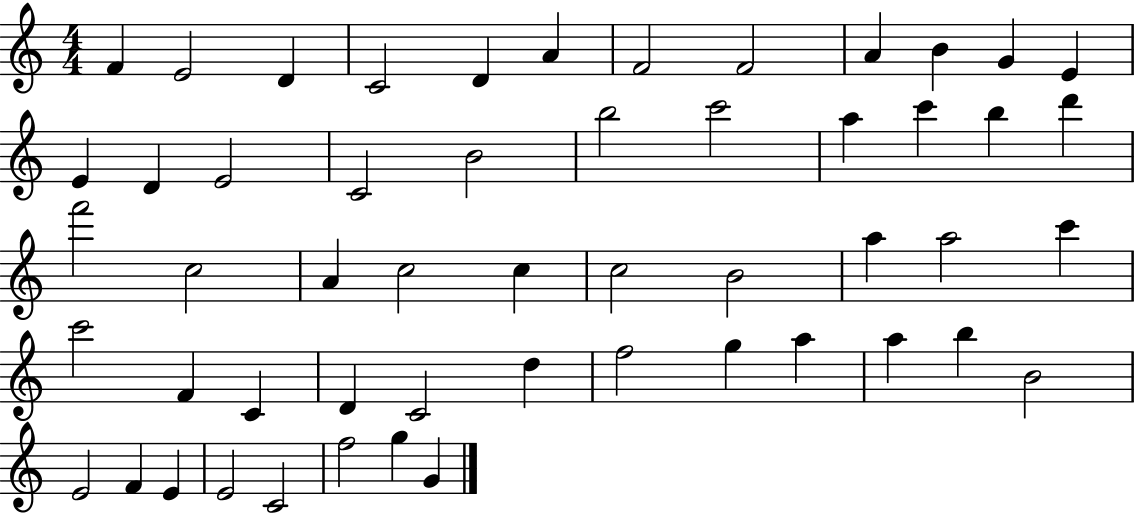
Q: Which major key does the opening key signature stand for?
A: C major